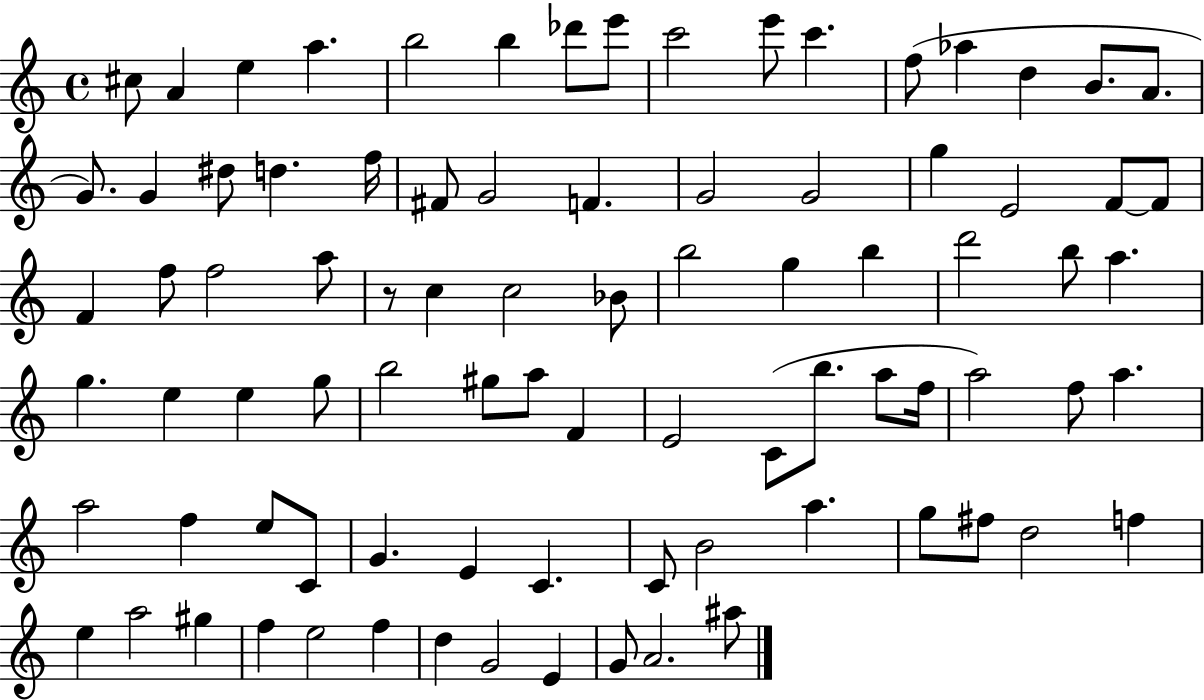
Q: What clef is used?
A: treble